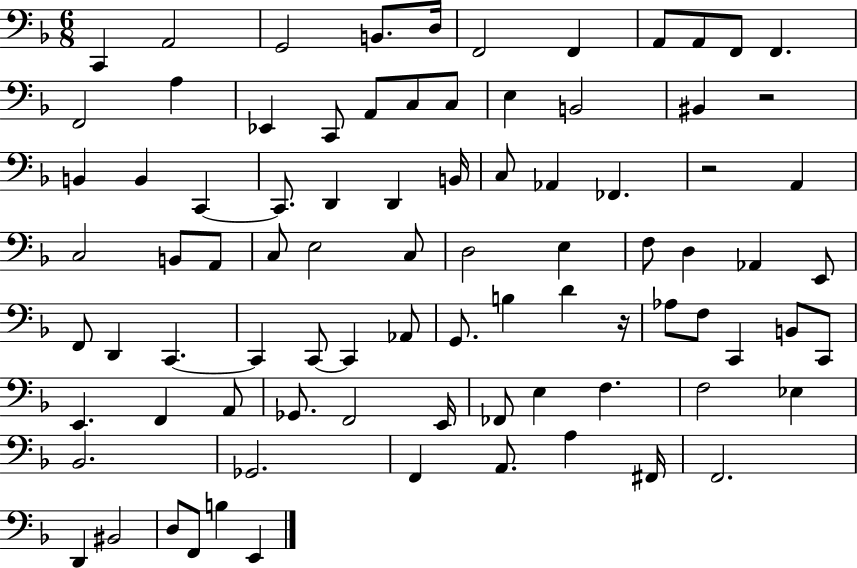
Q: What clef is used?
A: bass